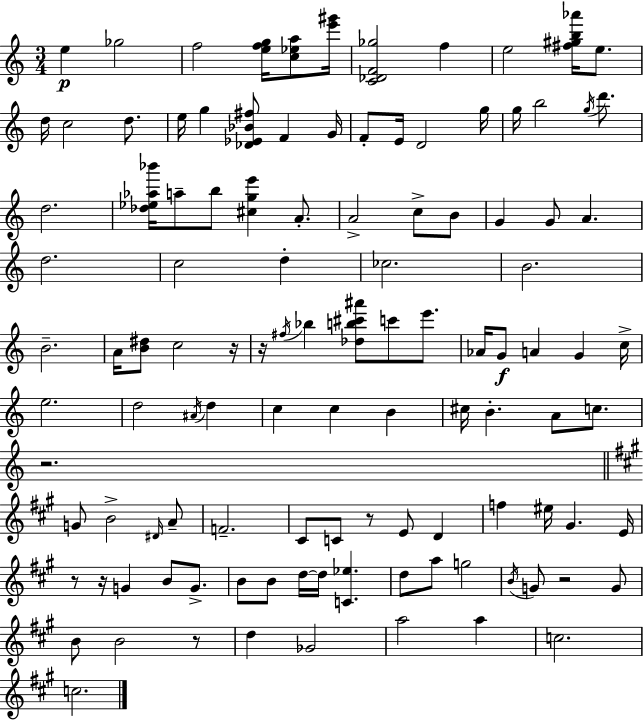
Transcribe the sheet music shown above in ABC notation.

X:1
T:
M:3/4
L:1/8
K:C
!p!e2 _g4 | f4 [efg]/2 [c_ea] [=e'^g']/2 | [C_DF_g]4 f2 | e4 [^f^gb_a']/2 e3/2 |
d/2 c4 d3/2 | e/2 g2 [_D_E_B^f] =F2 G/2 | .F E/2 D4 g/2 | g/2 b4 {/g/2} d'3/2 |
d6 | [_d_e_a_b']/2 !tenuto!=a =b [^cg=e']2 .=A3/2 | !accent!A4 !accent!c B | G2 G A3 |
d6 | c4 .d2 | _c6 | B6 |
!tenuto!B6 | A/2 [B^d] c4 z/2 | z/2 {/^f/2} _b2 [_d=b^c'^a'] =c' e'3/2 | _A/2 !f!G =A2 G2 !accent!c/2 |
e6 | d4 {/^A/2} d2 | c2 c2 B2 | ^c/2 .B3 A =c3/2 |
z6 ||
K:A
=G !accent!B4 {^D/2} !tenuto!A | !tenuto!=F6 | C =C z E D2 | =f2 ^e/2 G3 =E/2 |
z z/2 =G2 B !accent!=G3/2 | B B d/2- d/2 [=C_e]3 | d a =g4 | {/B/2} =G z4 =G |
B B4 z | d2 _G4 | a4 a2 | =c6 |
=c6 |]